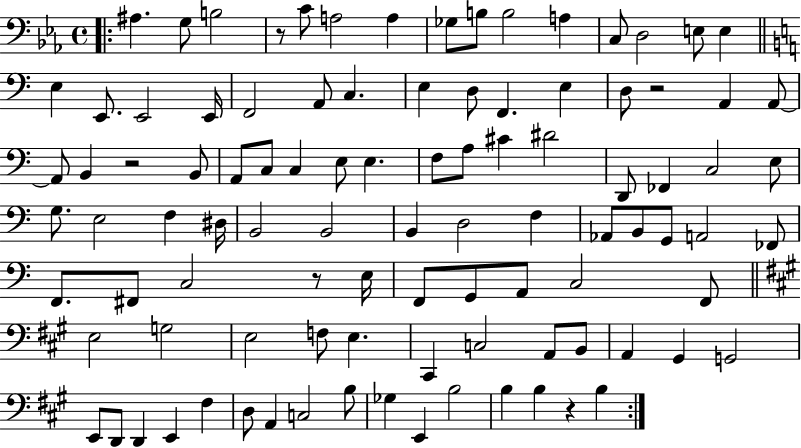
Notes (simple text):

A#3/q. G3/e B3/h R/e C4/e A3/h A3/q Gb3/e B3/e B3/h A3/q C3/e D3/h E3/e E3/q E3/q E2/e. E2/h E2/s F2/h A2/e C3/q. E3/q D3/e F2/q. E3/q D3/e R/h A2/q A2/e A2/e B2/q R/h B2/e A2/e C3/e C3/q E3/e E3/q. F3/e A3/e C#4/q D#4/h D2/e Fb2/q C3/h E3/e G3/e. E3/h F3/q D#3/s B2/h B2/h B2/q D3/h F3/q Ab2/e B2/e G2/e A2/h Fb2/e F2/e. F#2/e C3/h R/e E3/s F2/e G2/e A2/e C3/h F2/e E3/h G3/h E3/h F3/e E3/q. C#2/q C3/h A2/e B2/e A2/q G#2/q G2/h E2/e D2/e D2/q E2/q F#3/q D3/e A2/q C3/h B3/e Gb3/q E2/q B3/h B3/q B3/q R/q B3/q